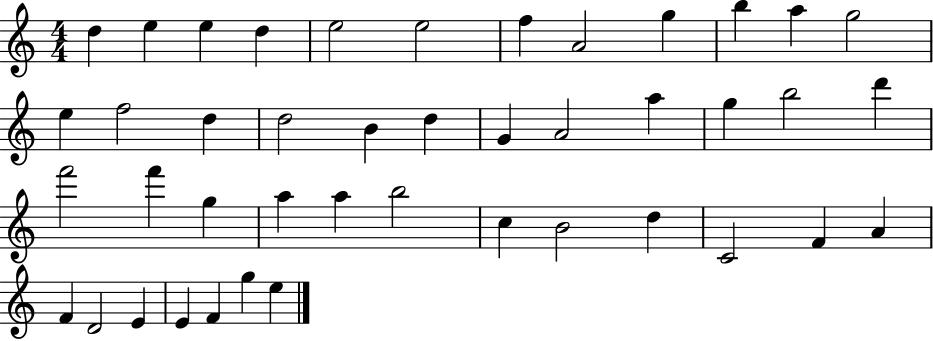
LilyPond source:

{
  \clef treble
  \numericTimeSignature
  \time 4/4
  \key c \major
  d''4 e''4 e''4 d''4 | e''2 e''2 | f''4 a'2 g''4 | b''4 a''4 g''2 | \break e''4 f''2 d''4 | d''2 b'4 d''4 | g'4 a'2 a''4 | g''4 b''2 d'''4 | \break f'''2 f'''4 g''4 | a''4 a''4 b''2 | c''4 b'2 d''4 | c'2 f'4 a'4 | \break f'4 d'2 e'4 | e'4 f'4 g''4 e''4 | \bar "|."
}